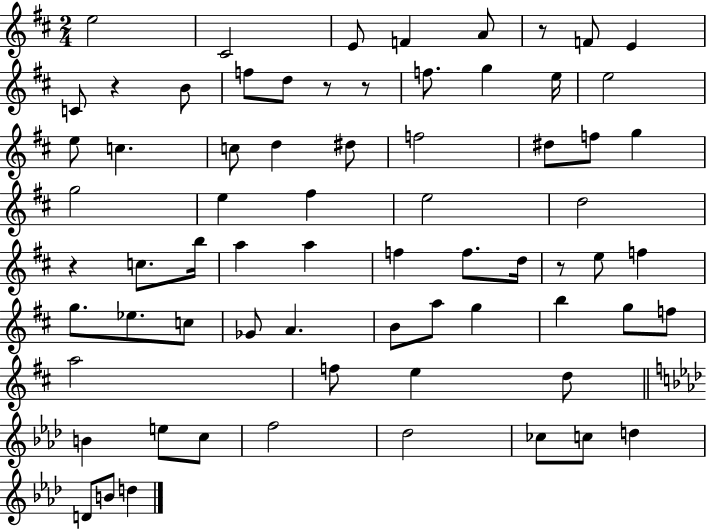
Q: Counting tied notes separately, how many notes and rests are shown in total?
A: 70